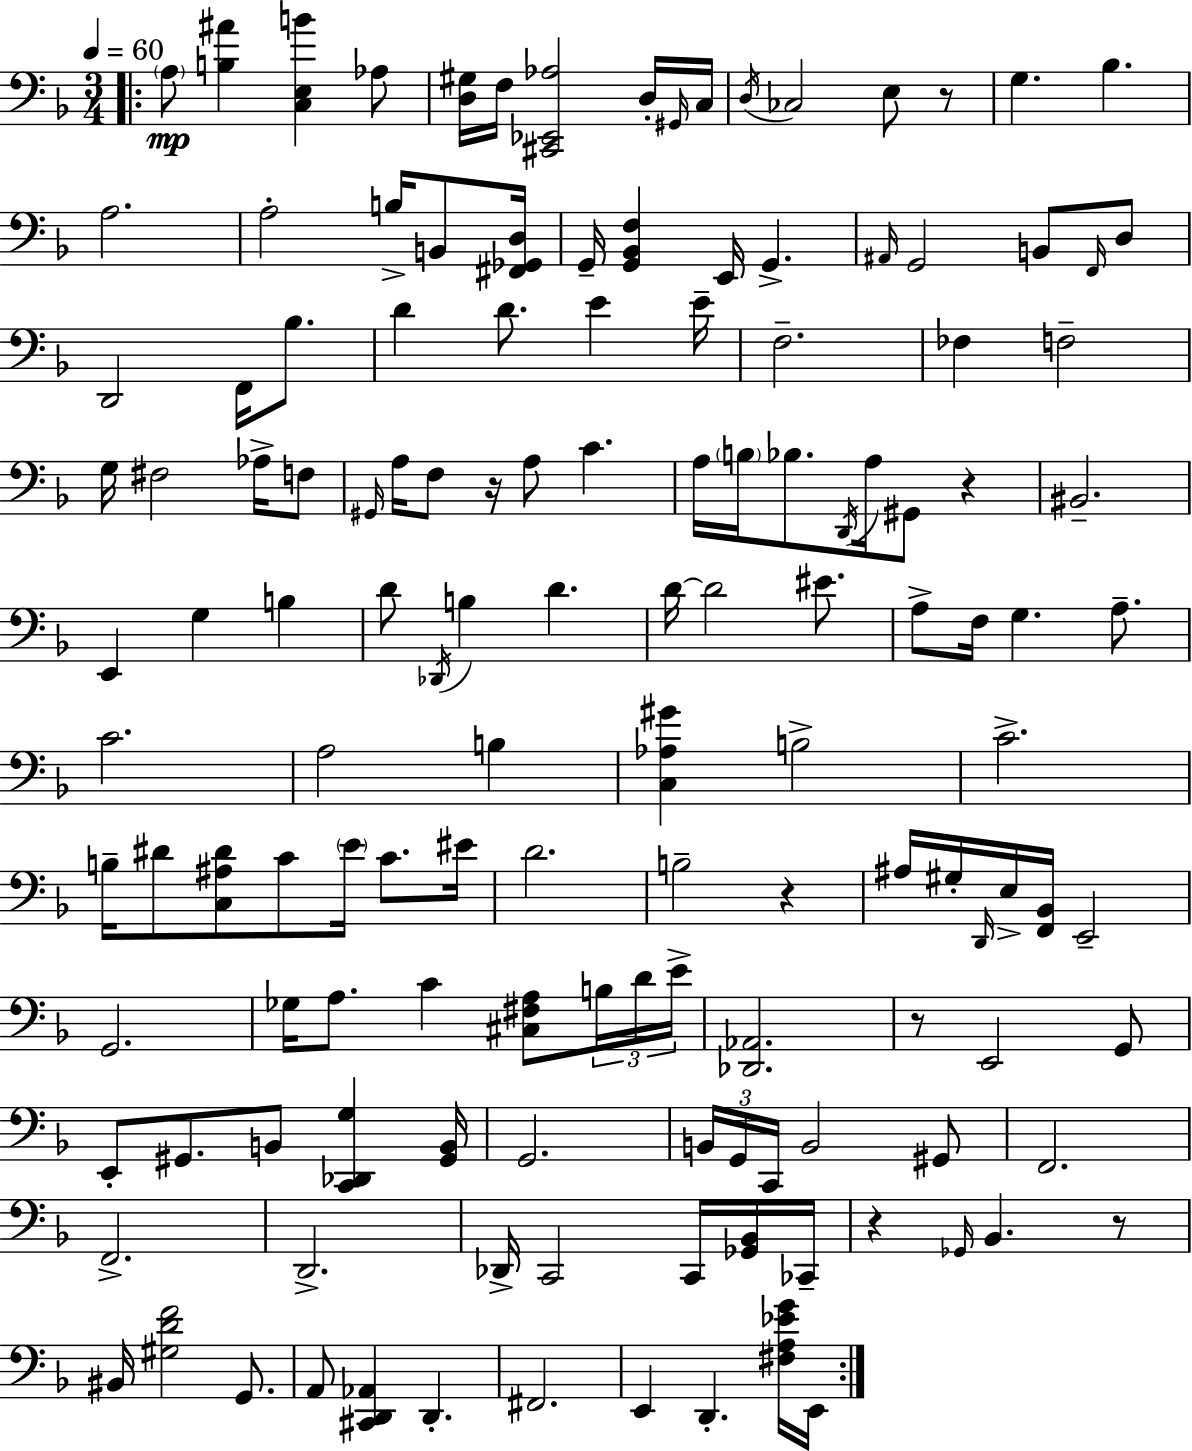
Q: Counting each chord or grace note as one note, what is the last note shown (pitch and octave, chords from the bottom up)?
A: E2